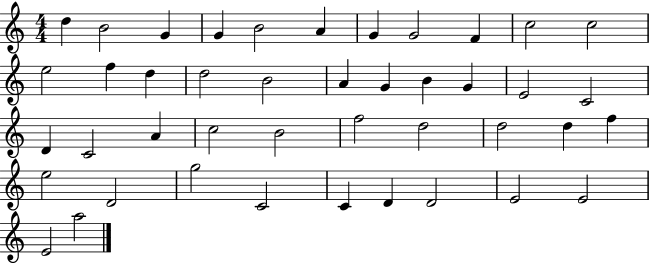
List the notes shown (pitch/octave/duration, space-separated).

D5/q B4/h G4/q G4/q B4/h A4/q G4/q G4/h F4/q C5/h C5/h E5/h F5/q D5/q D5/h B4/h A4/q G4/q B4/q G4/q E4/h C4/h D4/q C4/h A4/q C5/h B4/h F5/h D5/h D5/h D5/q F5/q E5/h D4/h G5/h C4/h C4/q D4/q D4/h E4/h E4/h E4/h A5/h